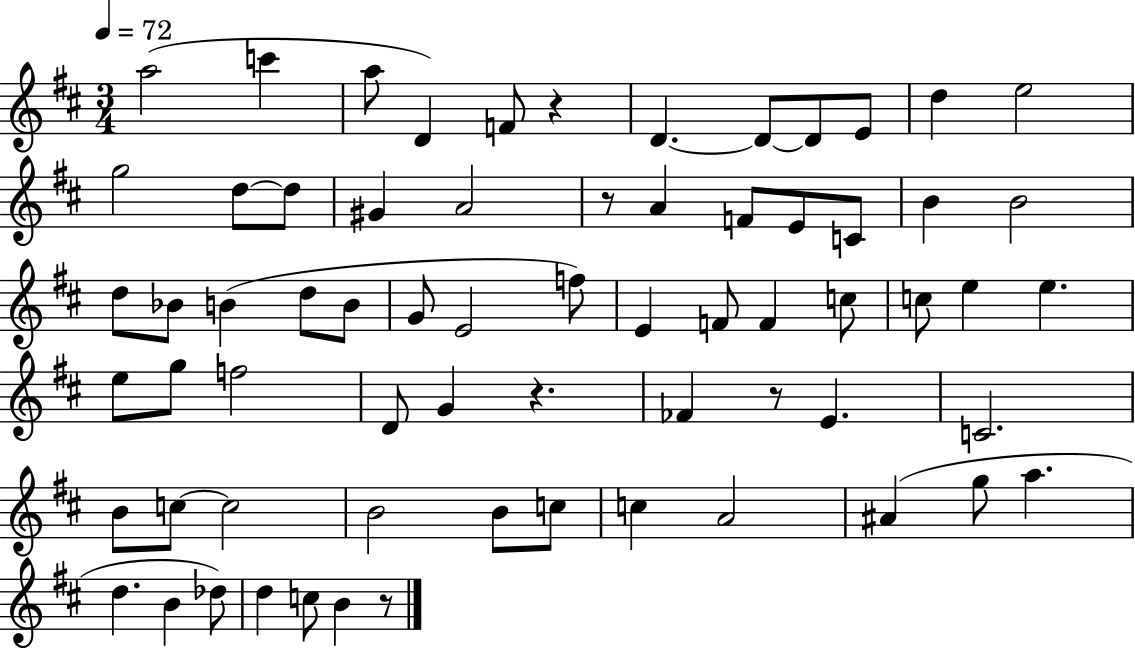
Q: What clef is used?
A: treble